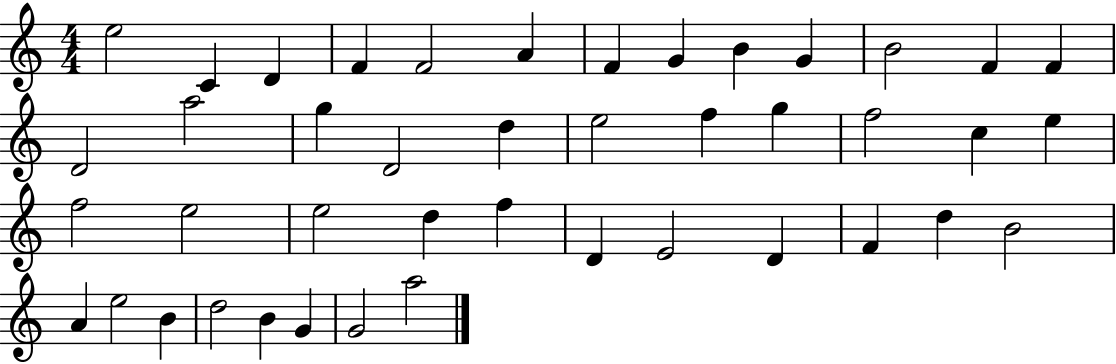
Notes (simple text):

E5/h C4/q D4/q F4/q F4/h A4/q F4/q G4/q B4/q G4/q B4/h F4/q F4/q D4/h A5/h G5/q D4/h D5/q E5/h F5/q G5/q F5/h C5/q E5/q F5/h E5/h E5/h D5/q F5/q D4/q E4/h D4/q F4/q D5/q B4/h A4/q E5/h B4/q D5/h B4/q G4/q G4/h A5/h